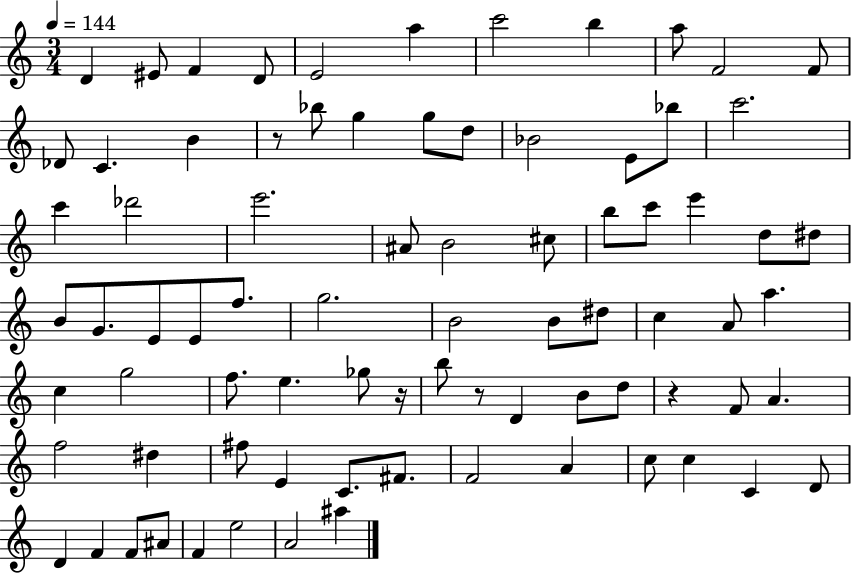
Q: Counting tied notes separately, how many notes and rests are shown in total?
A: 80